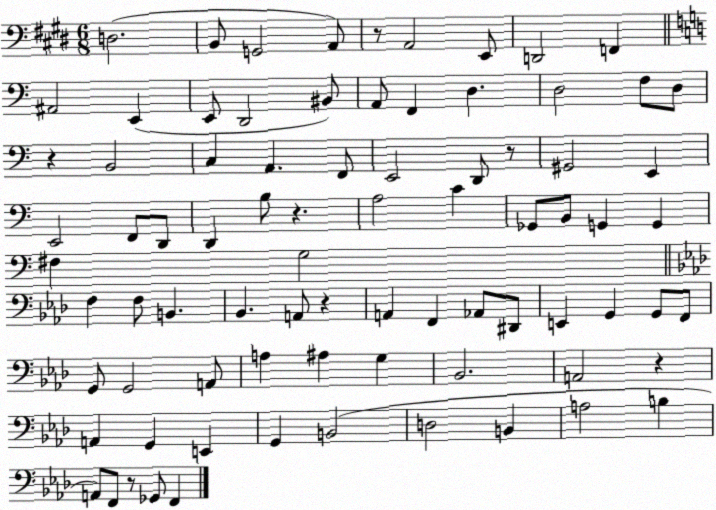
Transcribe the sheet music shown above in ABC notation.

X:1
T:
M:6/8
L:1/8
K:E clef=bass
(=D,6 | B,, =G,,4 A,,) | z A,,4 E,, | =D,,4 =F,,2 ||
K:Am clef=bass
^A,,4 (E,,2 | E,, D,,4 ^B,,) | A,, F,,2 D,3 | D,4 F, D, |
z2 B,,4 | C,2 A,,3 F,, | E,,4 D,, z | ^G,,4 E,,2 |
E,,4 F,, D,, | D,,2 B, z3 | A,4 C2 | _G,, B,, =G,,2 =G,,2 |
^F,2 G,4 ||
K:Ab clef=bass
F,2 F, =B,,3 | B,,3 =A,, z2 | =A,,2 F,,2 _A,, ^D,, | =E,,2 G,,2 G,, F,, |
G,, G,,4 =A,, | =A,2 ^A,2 G,2 | B,,6 | =A,,4 z2 |
=A,,2 G,,2 =E,,2 | G,,2 (=B,,4 | =D,4 =B,,2 | =A,4 =B,2 |
=A,,) F,, z _G,, F,,2 |]